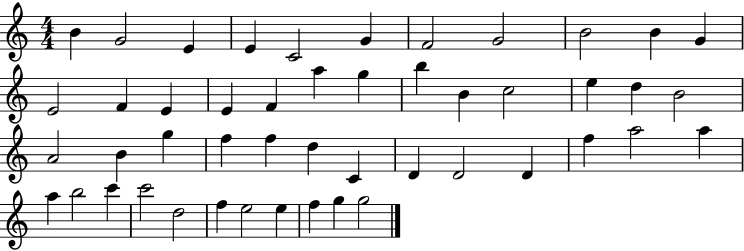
B4/q G4/h E4/q E4/q C4/h G4/q F4/h G4/h B4/h B4/q G4/q E4/h F4/q E4/q E4/q F4/q A5/q G5/q B5/q B4/q C5/h E5/q D5/q B4/h A4/h B4/q G5/q F5/q F5/q D5/q C4/q D4/q D4/h D4/q F5/q A5/h A5/q A5/q B5/h C6/q C6/h D5/h F5/q E5/h E5/q F5/q G5/q G5/h